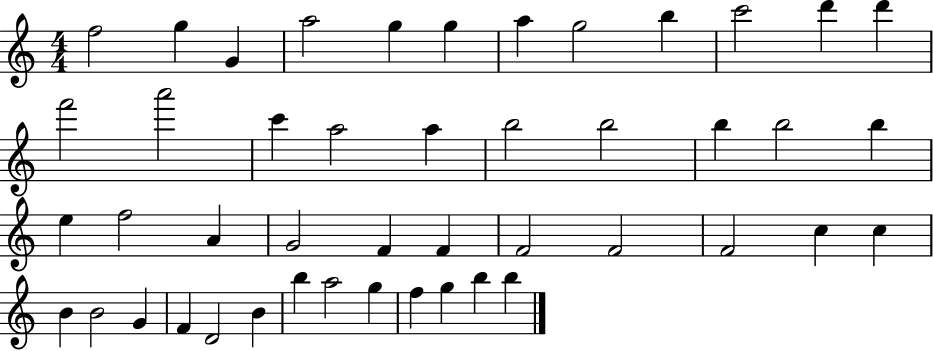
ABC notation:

X:1
T:
M:4/4
L:1/8
K:C
f4 g2 G2 | a4 g2 g2 | a2 g4 b2 | c'4 d'2 d'2 |
f'4 a'4 | c'2 a4 a2 | b4 b4 | b2 b4 b2 |
e2 f4 A2 | G4 F2 F2 | F4 F4 | F4 c2 c2 |
B2 B4 G2 | F2 D4 B2 | b2 a4 g2 | f2 g2 b2 b2 |]